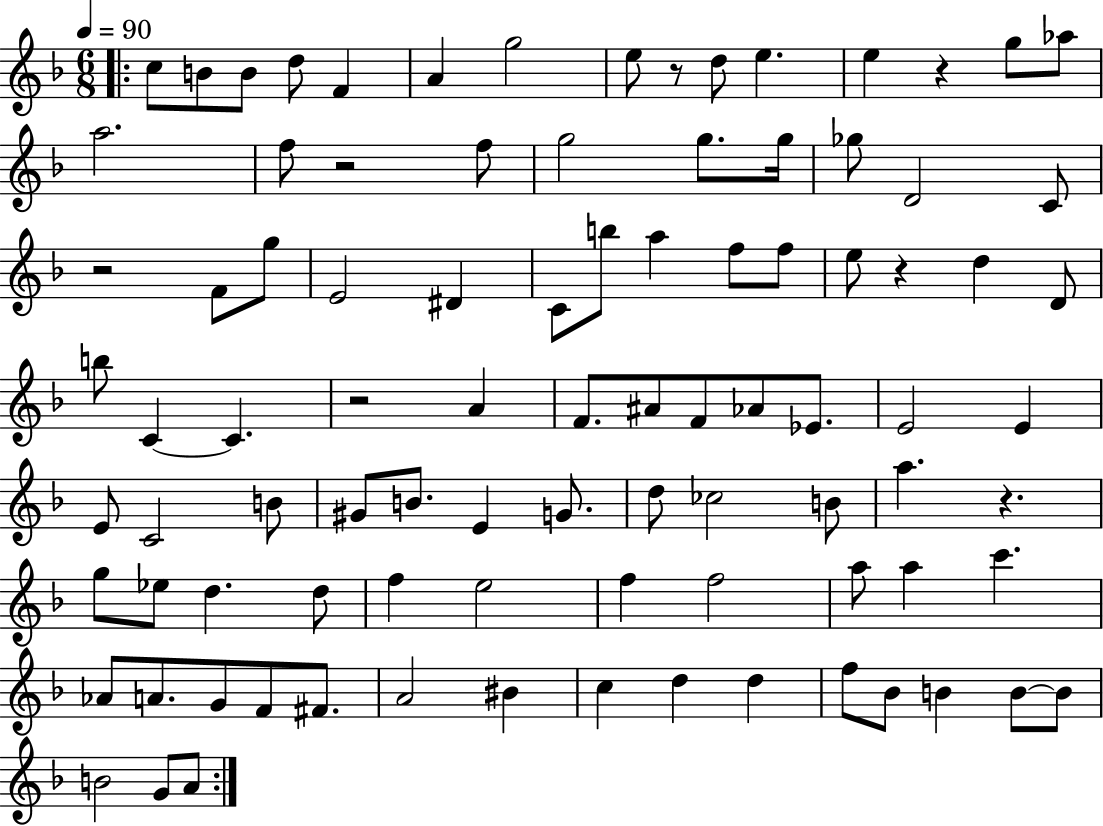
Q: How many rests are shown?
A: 7